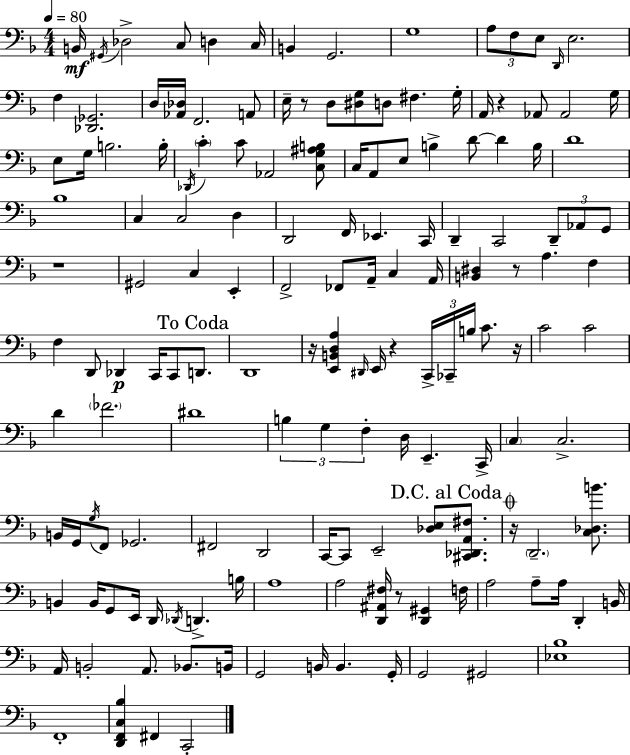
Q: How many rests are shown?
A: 9